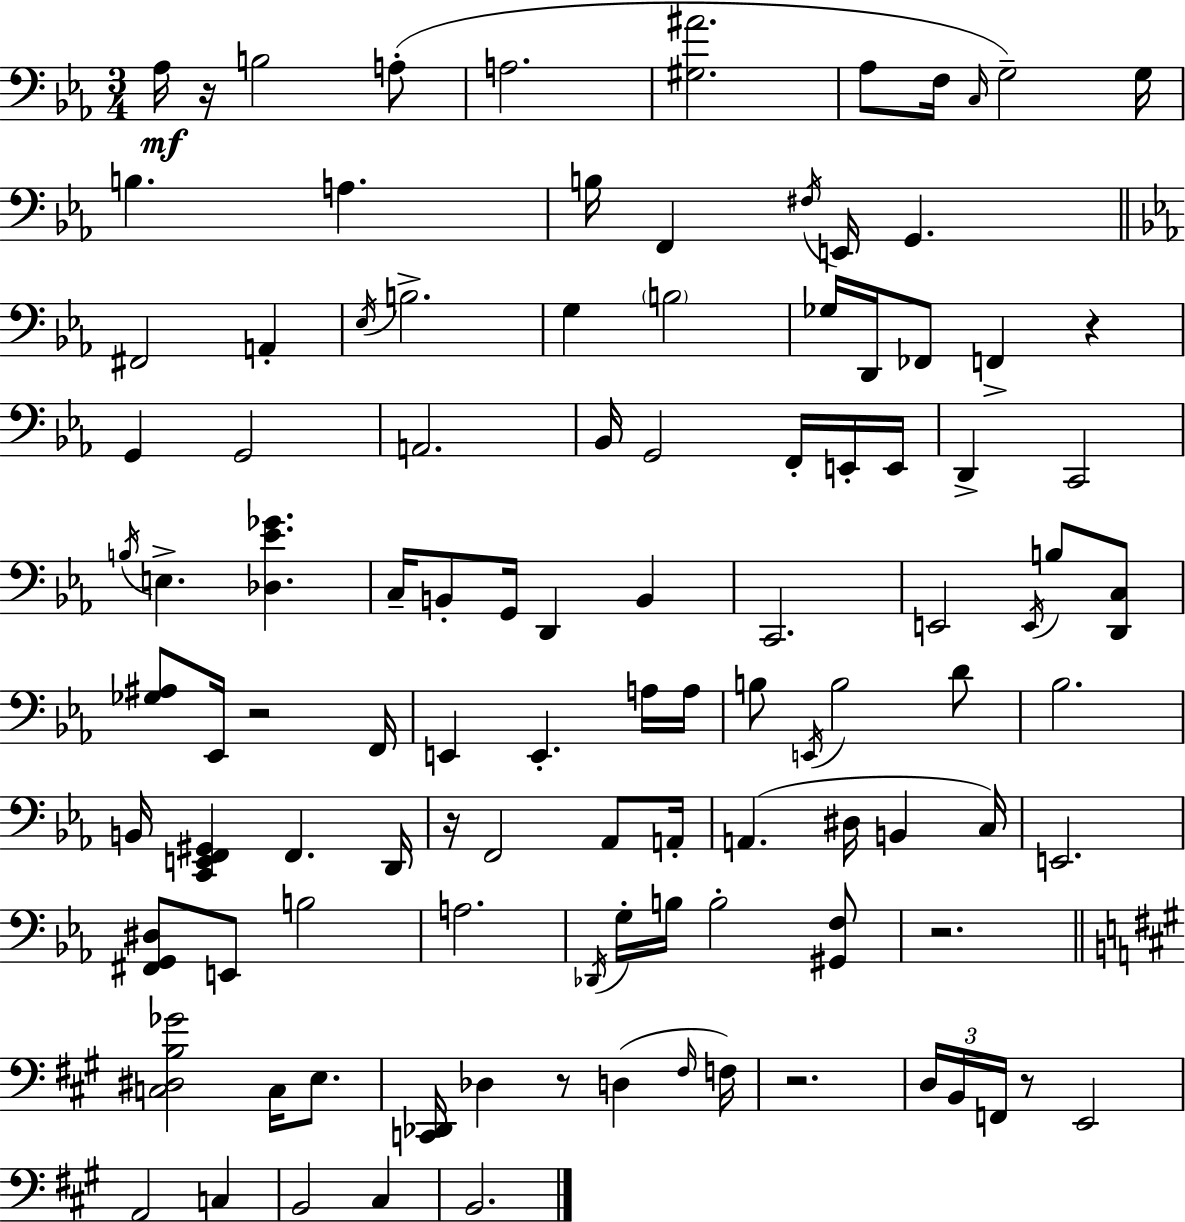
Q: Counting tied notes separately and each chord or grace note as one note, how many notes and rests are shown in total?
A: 108